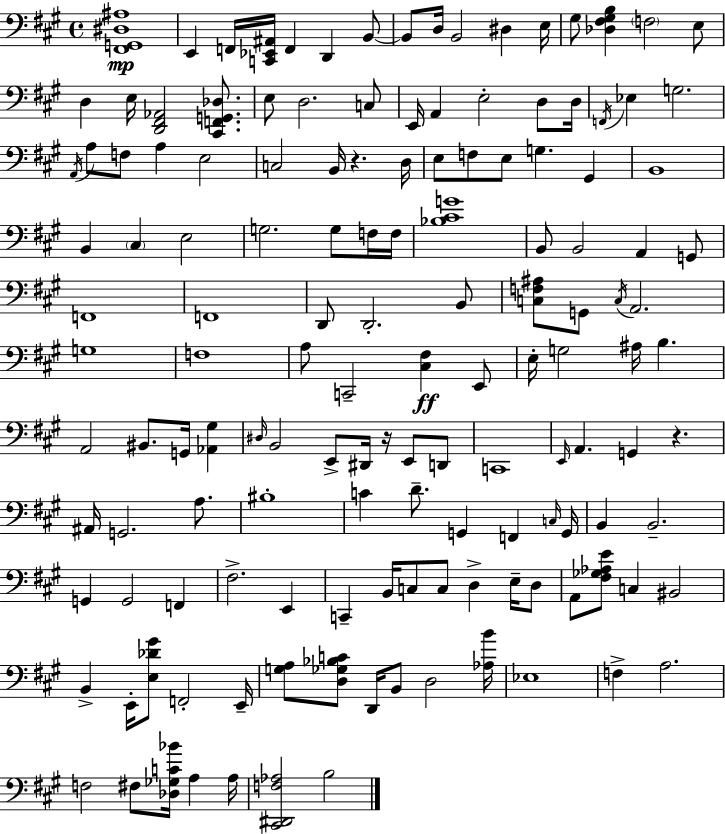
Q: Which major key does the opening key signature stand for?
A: A major